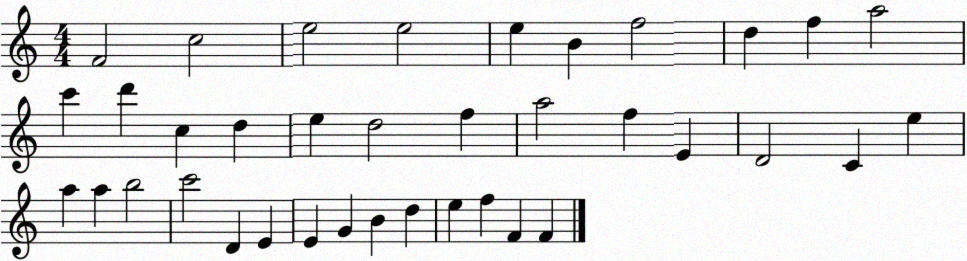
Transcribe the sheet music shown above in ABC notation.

X:1
T:
M:4/4
L:1/8
K:C
F4 c4 | e4 e4 | e2 B2 f4 | d2 f2 a4 |
c'2 d'2 c2 d2 | e2 d4 f2 | a4 f2 E2 | D4 C2 e2 |
a2 a2 b4 | c'4 D2 E2 | E2 G2 B2 d2 | e2 f2 F2 F2 |]